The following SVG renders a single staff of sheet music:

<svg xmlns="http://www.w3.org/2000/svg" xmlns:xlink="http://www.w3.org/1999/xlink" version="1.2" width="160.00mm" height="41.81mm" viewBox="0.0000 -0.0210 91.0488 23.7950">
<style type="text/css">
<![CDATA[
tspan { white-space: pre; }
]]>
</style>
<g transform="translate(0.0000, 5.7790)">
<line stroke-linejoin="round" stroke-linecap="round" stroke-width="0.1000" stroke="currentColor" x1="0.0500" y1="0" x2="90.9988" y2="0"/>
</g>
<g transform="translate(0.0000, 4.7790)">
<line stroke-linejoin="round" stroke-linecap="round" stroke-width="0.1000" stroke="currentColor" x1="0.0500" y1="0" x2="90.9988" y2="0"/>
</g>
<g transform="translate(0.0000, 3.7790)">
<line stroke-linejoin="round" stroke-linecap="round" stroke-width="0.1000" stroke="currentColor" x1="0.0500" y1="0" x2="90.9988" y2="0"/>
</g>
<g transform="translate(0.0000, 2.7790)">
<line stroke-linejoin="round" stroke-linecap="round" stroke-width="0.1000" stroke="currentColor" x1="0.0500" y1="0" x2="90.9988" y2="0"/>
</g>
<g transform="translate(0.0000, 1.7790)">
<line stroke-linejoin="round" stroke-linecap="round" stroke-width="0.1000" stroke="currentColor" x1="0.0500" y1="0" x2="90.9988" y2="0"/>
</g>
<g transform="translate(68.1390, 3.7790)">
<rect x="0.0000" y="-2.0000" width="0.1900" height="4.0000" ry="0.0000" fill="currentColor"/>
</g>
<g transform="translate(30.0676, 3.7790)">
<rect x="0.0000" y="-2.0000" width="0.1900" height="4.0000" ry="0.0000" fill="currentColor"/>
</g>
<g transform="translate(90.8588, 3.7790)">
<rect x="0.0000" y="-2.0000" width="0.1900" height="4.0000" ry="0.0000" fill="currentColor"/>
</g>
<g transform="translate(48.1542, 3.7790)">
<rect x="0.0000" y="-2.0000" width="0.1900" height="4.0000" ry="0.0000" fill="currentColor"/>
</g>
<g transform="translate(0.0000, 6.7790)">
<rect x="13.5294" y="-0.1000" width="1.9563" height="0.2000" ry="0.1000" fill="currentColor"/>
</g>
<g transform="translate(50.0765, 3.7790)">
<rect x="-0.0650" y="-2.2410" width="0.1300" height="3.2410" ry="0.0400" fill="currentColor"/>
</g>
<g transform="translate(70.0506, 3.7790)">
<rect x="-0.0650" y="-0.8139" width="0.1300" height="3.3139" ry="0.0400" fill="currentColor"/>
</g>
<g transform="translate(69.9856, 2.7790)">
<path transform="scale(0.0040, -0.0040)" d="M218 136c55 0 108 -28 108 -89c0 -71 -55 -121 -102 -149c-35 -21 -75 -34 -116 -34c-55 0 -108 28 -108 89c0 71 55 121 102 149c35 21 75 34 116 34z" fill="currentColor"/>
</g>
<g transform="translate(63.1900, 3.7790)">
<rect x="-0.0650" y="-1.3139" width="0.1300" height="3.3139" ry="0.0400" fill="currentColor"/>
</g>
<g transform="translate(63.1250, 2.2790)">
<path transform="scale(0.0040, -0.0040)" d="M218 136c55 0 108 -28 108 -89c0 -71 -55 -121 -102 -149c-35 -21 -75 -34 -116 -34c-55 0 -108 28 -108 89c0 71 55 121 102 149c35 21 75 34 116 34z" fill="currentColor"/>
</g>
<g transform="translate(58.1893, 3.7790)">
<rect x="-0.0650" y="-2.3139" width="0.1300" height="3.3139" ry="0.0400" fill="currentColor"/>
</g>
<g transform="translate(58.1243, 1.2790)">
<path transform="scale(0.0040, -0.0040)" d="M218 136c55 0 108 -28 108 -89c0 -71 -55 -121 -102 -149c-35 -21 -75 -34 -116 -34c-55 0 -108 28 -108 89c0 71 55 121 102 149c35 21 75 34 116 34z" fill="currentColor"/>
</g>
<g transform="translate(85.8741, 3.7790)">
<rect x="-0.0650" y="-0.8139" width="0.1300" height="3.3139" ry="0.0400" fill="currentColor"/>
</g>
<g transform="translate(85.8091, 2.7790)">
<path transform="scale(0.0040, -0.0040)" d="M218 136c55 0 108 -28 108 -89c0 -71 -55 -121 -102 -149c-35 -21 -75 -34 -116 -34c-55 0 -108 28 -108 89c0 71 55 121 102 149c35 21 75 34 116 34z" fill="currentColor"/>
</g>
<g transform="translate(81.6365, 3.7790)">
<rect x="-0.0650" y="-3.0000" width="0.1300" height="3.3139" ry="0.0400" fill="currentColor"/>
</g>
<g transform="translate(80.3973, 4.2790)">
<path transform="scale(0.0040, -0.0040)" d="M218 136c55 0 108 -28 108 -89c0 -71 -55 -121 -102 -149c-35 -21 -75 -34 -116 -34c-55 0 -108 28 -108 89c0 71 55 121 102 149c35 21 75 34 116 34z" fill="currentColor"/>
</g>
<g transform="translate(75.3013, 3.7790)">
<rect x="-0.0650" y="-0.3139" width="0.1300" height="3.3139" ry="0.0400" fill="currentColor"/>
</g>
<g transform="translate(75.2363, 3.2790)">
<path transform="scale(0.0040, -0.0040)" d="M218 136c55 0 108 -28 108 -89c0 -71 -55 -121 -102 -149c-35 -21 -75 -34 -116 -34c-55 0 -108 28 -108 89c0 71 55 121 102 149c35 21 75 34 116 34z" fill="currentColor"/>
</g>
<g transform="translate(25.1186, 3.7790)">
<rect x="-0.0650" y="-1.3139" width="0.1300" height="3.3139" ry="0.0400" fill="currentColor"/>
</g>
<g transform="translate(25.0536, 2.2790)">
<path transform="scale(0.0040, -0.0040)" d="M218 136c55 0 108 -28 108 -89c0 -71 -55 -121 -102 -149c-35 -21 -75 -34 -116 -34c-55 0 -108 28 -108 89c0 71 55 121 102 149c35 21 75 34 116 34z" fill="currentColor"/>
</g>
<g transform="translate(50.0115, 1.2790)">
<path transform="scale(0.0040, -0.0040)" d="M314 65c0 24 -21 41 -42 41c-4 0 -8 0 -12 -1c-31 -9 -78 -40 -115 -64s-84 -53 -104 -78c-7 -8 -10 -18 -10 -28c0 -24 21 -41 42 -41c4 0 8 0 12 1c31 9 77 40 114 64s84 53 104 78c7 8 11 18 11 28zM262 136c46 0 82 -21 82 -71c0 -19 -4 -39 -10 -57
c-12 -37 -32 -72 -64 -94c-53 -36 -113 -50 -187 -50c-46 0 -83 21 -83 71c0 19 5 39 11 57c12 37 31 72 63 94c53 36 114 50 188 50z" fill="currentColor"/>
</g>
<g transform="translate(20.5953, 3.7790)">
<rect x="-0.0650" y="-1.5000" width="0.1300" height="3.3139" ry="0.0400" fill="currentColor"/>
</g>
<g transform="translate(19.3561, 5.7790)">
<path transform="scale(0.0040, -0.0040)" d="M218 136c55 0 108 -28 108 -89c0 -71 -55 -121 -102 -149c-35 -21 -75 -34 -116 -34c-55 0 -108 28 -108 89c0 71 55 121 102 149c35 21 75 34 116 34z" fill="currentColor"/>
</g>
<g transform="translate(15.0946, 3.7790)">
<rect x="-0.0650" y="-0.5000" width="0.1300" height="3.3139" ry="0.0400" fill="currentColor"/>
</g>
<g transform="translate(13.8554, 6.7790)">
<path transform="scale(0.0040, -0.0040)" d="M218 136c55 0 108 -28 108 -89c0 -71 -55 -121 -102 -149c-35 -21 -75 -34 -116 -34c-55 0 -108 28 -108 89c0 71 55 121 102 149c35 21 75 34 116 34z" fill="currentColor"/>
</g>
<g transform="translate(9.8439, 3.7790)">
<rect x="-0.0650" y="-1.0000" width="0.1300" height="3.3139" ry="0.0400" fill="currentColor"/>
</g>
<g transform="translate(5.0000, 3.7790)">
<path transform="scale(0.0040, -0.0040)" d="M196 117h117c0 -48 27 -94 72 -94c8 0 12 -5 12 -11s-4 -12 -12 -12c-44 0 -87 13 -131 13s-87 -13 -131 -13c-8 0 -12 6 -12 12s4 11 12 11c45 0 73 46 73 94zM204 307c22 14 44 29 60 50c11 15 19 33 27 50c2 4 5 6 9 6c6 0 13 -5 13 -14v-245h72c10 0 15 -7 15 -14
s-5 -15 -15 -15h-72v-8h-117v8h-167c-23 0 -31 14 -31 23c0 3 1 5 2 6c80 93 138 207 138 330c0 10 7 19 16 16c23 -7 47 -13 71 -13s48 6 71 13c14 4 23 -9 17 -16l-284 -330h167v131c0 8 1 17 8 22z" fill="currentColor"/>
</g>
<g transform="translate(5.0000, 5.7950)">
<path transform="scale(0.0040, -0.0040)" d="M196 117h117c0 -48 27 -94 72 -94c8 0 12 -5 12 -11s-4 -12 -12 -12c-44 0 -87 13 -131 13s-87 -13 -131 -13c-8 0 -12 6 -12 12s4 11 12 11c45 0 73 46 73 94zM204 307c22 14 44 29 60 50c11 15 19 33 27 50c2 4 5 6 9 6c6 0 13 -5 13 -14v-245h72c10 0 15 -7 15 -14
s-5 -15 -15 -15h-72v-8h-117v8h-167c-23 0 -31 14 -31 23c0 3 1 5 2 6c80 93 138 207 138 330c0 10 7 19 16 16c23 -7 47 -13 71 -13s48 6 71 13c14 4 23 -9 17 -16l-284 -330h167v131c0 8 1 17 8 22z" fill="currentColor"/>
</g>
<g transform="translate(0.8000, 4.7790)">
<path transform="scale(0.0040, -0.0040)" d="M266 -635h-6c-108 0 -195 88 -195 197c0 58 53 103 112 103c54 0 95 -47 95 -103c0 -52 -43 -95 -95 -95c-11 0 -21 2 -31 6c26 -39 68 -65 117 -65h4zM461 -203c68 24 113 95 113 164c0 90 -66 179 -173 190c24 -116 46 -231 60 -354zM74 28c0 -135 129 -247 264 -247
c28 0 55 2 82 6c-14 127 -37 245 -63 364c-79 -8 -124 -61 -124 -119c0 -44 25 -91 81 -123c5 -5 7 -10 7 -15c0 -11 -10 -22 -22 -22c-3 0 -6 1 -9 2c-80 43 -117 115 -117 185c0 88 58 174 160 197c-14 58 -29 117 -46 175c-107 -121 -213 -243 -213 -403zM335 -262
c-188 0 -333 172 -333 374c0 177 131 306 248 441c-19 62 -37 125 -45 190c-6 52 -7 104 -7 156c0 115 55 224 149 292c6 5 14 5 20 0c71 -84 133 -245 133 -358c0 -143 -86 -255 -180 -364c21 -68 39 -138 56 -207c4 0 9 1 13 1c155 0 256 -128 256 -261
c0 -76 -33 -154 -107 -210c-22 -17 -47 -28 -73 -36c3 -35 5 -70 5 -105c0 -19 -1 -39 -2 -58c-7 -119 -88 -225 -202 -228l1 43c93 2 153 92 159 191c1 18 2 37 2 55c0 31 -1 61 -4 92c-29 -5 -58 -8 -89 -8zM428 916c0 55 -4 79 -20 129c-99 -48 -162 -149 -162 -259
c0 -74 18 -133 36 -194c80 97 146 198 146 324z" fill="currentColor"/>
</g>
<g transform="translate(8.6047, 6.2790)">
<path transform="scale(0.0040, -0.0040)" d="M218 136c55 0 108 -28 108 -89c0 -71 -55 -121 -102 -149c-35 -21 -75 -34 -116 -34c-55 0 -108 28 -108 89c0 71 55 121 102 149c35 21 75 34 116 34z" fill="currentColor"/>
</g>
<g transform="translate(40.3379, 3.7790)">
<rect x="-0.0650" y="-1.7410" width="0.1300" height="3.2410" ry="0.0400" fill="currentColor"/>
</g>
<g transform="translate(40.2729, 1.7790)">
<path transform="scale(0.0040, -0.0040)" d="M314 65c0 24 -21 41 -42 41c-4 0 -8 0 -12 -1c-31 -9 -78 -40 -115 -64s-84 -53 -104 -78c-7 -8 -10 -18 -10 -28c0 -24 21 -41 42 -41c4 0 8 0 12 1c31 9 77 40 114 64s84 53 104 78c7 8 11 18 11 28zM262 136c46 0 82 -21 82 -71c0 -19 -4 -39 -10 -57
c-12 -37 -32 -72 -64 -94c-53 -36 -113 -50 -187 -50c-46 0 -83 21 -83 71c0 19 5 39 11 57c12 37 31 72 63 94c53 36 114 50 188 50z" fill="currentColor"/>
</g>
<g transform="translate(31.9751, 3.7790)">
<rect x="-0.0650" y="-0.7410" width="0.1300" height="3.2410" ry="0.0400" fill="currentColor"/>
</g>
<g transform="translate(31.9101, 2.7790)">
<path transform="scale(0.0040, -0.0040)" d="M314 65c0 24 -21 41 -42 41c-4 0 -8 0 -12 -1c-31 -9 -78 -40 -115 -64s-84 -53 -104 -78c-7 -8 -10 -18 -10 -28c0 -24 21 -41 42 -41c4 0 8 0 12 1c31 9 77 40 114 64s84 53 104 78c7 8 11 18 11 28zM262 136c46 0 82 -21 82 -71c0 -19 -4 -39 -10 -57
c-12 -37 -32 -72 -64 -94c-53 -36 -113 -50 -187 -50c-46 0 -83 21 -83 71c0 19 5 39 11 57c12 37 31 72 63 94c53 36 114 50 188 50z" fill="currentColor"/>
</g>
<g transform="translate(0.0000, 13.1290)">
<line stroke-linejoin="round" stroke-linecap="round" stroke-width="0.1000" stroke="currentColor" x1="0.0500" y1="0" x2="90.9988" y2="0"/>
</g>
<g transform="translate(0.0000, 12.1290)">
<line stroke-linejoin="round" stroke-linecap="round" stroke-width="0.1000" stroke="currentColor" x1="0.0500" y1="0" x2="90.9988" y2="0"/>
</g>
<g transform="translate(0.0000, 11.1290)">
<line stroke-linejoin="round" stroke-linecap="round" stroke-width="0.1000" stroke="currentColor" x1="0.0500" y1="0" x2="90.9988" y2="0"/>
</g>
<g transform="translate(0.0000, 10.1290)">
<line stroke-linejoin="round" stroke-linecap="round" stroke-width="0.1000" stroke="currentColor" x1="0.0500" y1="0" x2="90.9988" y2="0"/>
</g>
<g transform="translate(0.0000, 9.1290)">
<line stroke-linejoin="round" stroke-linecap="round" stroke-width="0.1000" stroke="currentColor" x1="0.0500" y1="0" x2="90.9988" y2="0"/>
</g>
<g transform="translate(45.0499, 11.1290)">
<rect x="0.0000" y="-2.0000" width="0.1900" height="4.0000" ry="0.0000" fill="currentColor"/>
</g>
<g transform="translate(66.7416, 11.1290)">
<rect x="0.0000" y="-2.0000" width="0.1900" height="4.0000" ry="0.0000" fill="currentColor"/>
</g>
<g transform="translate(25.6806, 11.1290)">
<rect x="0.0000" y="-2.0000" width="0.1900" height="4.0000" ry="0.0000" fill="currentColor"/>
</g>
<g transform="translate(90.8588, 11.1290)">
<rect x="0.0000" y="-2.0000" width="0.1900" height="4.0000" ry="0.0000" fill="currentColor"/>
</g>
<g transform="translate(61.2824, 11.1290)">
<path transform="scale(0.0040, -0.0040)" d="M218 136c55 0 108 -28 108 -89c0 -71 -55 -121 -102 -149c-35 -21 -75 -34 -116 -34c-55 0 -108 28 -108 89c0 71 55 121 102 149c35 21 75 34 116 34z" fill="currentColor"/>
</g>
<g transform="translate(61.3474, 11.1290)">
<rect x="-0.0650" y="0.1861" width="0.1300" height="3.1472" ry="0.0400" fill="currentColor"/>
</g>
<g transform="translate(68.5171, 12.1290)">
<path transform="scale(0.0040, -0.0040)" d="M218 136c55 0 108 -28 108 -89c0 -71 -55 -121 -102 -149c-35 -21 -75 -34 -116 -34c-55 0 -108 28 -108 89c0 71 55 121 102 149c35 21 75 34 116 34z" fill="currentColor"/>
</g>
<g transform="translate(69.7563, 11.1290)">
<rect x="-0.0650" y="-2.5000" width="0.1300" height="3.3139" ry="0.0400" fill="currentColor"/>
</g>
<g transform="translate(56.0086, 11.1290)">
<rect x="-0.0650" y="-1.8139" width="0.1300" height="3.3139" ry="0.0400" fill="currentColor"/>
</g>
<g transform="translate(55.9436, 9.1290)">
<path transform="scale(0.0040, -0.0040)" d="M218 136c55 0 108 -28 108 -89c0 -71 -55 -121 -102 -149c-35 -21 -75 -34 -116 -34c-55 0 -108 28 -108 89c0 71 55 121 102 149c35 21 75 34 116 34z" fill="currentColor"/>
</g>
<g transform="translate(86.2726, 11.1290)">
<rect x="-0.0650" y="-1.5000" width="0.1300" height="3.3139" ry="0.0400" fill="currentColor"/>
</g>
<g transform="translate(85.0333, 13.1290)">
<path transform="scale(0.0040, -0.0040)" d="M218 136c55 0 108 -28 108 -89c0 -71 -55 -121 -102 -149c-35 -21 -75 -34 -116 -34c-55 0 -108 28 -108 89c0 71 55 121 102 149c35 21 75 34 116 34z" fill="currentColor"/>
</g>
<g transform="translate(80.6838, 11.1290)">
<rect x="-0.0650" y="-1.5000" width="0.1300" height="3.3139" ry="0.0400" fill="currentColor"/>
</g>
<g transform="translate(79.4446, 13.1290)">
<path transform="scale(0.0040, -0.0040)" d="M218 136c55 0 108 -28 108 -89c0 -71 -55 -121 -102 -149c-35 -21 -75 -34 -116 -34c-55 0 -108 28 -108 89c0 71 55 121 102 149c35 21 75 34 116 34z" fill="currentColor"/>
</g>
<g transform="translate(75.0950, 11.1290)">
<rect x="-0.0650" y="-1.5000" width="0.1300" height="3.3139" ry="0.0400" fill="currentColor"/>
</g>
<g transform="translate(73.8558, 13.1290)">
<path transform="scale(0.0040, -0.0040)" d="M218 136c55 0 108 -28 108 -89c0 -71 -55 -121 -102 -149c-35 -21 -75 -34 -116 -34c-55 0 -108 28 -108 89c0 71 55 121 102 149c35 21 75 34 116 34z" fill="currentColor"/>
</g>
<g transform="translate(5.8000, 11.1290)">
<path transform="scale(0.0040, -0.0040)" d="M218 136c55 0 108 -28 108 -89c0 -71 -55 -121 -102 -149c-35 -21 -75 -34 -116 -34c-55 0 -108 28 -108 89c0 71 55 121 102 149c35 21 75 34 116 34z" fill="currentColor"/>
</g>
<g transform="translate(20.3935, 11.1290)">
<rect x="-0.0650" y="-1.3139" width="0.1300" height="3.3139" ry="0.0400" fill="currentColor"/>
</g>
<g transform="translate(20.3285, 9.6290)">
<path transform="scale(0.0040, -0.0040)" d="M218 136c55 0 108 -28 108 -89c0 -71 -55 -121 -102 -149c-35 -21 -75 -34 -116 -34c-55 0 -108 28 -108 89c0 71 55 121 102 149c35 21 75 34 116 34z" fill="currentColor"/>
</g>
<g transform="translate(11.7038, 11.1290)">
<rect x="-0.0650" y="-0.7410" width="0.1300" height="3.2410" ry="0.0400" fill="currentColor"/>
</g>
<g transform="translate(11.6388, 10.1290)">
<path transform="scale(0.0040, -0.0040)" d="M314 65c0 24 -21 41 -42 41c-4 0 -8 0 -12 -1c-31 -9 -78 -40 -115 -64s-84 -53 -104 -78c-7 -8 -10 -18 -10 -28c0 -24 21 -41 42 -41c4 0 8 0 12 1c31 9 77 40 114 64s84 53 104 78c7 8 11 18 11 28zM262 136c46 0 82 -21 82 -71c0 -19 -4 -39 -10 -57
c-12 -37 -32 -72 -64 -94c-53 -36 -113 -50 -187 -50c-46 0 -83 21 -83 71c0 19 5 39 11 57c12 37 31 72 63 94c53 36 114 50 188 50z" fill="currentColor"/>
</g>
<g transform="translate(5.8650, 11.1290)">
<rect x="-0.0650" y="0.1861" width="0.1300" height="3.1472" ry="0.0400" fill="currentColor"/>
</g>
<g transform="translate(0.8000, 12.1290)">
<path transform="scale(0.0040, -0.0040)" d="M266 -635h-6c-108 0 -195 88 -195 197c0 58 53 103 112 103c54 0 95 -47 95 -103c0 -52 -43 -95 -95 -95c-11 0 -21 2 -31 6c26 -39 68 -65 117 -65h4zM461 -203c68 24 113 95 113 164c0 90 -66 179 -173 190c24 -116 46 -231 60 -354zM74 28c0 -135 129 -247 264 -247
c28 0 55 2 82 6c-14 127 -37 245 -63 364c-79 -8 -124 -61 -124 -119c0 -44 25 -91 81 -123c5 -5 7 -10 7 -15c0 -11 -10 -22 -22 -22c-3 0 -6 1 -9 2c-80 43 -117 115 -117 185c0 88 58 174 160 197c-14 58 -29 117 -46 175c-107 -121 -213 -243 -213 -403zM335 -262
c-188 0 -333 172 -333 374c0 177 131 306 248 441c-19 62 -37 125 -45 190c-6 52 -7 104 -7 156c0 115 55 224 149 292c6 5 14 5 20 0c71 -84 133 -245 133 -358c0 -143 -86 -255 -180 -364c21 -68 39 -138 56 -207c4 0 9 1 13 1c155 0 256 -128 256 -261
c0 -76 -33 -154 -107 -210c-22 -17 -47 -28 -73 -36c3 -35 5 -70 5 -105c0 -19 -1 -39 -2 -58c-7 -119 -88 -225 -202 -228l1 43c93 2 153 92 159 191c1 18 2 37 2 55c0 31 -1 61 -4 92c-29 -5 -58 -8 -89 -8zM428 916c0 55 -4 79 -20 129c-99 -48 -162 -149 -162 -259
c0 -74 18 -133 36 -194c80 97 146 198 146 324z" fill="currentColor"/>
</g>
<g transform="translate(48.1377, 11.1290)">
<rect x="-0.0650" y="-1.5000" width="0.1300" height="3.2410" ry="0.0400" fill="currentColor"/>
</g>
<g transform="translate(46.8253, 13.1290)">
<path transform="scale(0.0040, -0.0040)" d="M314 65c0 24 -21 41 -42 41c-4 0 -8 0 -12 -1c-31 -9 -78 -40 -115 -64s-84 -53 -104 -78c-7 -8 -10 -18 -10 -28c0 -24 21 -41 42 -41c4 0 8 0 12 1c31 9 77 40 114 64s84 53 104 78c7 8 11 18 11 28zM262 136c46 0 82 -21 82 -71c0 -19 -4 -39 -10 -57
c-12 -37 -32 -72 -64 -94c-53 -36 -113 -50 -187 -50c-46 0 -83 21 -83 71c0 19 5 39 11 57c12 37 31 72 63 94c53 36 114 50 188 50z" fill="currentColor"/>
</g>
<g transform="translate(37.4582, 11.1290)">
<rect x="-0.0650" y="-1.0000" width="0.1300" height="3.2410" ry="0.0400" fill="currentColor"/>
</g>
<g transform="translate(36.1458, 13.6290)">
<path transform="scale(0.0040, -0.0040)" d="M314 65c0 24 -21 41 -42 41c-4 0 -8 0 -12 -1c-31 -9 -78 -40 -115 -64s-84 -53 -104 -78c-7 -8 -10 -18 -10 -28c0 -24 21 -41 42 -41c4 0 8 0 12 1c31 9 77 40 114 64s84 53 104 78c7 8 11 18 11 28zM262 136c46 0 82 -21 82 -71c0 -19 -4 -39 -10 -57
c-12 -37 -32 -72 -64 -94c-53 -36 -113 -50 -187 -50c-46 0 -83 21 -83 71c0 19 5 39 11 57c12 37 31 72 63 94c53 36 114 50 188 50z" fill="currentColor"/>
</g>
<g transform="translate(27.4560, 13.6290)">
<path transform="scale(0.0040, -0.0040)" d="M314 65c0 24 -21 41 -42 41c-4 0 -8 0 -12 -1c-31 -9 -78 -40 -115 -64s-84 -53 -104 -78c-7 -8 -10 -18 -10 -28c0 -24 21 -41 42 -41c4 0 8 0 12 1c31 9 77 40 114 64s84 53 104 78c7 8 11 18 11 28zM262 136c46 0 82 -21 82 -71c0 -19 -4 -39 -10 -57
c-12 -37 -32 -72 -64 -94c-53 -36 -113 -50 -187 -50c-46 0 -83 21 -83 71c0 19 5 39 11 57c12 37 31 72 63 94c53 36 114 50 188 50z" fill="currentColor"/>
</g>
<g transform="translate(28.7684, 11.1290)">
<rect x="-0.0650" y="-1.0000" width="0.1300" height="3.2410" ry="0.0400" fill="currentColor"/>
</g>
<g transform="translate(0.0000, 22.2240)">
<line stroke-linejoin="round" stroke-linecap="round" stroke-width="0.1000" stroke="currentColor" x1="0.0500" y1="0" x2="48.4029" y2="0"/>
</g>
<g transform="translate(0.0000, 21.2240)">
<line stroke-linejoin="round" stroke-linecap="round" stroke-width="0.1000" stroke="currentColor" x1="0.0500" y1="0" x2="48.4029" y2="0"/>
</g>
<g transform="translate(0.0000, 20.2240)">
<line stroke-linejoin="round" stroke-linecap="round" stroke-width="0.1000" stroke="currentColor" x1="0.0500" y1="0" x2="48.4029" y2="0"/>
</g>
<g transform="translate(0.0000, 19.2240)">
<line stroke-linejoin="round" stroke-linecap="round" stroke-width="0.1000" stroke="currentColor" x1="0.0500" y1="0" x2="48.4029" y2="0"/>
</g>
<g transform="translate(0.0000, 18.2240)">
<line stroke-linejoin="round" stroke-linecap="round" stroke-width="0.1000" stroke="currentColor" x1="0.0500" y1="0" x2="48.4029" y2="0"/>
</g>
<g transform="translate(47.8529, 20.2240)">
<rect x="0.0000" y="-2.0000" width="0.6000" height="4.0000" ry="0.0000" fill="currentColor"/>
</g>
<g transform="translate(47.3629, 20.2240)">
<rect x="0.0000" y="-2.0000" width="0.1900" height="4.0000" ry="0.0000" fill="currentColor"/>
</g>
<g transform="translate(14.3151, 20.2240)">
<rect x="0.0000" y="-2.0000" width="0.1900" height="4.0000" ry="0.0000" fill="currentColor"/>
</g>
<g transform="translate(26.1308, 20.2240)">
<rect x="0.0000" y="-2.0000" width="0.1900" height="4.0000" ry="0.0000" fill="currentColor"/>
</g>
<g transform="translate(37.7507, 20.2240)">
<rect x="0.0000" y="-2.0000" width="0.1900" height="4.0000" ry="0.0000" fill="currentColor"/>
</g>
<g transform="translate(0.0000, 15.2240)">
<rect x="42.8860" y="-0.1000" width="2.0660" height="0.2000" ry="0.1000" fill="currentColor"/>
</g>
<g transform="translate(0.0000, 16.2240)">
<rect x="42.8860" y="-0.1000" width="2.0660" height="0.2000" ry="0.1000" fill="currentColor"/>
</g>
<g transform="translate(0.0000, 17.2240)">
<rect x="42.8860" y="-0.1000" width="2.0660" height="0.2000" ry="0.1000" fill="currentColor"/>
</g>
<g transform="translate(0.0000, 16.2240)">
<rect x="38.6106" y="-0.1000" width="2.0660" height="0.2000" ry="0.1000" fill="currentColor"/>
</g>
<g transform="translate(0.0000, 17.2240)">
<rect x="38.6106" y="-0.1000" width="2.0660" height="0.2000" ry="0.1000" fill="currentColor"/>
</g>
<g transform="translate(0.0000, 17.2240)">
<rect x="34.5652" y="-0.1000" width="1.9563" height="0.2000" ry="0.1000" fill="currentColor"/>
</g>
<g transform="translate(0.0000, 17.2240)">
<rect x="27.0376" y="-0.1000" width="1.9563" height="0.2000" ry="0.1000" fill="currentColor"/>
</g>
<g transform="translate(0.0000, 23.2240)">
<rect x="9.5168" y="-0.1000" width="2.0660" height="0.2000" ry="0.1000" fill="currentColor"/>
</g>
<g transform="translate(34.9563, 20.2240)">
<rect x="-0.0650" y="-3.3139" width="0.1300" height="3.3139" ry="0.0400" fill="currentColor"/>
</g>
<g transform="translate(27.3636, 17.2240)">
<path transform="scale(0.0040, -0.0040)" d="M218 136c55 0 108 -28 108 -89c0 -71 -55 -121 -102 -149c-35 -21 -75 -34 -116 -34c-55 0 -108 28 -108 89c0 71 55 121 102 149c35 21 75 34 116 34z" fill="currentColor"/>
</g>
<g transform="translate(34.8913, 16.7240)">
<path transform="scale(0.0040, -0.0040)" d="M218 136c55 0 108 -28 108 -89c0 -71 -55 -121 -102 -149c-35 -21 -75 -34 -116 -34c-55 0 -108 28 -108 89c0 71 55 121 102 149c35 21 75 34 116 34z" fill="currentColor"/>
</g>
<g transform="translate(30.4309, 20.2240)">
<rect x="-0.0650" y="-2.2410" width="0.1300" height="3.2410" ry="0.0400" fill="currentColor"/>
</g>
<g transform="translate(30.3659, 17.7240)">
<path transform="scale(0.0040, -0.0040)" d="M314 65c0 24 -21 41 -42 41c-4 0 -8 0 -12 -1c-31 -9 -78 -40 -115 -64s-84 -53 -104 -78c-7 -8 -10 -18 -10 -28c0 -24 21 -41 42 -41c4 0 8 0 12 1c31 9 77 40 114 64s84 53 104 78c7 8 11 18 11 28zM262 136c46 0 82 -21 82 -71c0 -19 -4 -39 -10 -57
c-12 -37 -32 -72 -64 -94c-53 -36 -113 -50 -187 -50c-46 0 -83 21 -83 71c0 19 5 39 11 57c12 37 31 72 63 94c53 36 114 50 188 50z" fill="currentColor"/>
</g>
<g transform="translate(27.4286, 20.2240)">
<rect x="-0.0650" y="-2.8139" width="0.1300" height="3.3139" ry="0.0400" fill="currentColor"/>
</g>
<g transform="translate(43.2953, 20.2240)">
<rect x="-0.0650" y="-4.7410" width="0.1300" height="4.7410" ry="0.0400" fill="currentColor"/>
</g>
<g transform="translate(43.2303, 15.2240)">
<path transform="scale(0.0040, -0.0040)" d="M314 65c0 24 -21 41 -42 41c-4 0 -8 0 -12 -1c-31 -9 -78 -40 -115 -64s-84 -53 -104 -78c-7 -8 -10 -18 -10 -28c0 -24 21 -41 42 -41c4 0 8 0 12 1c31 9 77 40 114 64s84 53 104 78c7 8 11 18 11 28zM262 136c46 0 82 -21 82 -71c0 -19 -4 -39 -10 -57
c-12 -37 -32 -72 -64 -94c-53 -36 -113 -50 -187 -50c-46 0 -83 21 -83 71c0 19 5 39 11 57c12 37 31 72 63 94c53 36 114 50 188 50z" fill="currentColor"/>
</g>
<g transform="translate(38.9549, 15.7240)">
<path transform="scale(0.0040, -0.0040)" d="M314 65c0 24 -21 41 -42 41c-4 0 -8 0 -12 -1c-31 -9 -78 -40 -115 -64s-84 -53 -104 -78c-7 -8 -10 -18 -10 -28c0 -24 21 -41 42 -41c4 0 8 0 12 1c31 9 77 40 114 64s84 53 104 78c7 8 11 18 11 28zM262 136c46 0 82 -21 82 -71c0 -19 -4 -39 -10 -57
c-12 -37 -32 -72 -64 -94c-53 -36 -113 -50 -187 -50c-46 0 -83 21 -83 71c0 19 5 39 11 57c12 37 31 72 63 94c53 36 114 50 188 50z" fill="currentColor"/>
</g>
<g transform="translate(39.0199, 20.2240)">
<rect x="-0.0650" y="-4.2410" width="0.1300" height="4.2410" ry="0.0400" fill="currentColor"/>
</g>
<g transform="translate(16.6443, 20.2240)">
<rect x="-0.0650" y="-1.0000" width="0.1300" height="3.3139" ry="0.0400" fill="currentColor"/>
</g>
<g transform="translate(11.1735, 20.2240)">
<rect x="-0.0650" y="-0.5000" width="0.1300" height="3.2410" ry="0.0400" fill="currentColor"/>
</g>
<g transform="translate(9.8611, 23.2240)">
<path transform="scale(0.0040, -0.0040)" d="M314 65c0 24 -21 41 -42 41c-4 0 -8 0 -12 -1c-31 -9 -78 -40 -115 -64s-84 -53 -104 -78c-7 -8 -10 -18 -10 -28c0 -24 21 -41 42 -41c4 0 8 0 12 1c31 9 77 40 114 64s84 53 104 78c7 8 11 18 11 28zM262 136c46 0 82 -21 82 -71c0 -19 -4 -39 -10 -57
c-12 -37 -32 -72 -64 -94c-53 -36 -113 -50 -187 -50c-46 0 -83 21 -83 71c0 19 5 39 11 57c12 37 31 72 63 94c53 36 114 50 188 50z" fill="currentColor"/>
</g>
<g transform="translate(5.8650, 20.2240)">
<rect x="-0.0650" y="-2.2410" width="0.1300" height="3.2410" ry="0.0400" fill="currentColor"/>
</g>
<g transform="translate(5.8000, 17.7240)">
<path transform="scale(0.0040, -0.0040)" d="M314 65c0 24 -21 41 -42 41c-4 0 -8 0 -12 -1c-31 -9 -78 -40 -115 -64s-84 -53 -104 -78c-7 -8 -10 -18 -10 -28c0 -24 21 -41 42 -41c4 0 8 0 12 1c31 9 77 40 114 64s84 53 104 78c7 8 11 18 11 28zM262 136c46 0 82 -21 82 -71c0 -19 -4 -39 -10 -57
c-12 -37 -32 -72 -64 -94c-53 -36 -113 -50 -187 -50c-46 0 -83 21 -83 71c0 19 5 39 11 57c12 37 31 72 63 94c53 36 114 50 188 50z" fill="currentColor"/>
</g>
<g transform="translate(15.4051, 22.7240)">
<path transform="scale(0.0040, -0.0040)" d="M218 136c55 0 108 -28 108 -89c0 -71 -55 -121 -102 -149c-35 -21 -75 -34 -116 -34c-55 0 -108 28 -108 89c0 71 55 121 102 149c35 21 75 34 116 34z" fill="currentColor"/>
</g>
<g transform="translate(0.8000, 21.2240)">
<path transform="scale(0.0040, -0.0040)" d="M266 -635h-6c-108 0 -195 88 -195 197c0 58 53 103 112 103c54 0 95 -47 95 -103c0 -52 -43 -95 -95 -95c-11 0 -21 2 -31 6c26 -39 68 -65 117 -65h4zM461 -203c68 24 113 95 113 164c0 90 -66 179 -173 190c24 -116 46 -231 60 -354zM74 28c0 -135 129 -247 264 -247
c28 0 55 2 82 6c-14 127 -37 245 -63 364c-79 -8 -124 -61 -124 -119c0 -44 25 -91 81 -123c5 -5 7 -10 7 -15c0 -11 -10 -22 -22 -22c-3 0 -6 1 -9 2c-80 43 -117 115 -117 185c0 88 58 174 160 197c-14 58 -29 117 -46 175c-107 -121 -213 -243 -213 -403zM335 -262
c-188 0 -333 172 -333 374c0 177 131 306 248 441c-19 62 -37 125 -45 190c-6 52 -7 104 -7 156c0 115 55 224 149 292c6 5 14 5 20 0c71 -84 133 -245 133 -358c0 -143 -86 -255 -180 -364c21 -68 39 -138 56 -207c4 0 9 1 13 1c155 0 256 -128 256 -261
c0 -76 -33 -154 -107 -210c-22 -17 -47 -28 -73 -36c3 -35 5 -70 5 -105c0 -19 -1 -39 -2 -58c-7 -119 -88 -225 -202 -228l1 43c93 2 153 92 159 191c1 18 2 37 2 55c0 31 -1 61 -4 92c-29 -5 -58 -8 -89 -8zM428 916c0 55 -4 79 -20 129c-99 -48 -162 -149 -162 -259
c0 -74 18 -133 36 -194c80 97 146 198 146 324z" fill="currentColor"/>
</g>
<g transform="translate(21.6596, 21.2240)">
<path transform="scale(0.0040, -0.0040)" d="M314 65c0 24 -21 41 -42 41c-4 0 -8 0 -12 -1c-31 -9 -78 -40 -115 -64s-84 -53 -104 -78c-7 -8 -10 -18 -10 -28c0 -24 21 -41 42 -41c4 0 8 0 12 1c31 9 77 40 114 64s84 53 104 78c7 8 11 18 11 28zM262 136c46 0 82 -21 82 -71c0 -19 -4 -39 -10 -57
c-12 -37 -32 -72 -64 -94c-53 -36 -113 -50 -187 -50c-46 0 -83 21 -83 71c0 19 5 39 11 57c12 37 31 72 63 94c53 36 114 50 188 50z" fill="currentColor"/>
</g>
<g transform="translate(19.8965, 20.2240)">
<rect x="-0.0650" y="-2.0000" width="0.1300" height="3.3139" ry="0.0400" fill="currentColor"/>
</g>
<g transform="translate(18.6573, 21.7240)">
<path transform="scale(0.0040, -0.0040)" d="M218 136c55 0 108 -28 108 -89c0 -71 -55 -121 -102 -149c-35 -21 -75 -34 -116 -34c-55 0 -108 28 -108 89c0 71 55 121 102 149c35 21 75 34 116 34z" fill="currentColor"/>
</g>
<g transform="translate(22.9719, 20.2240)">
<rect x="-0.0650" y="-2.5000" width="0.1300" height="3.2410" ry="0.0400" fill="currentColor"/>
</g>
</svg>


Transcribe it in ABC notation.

X:1
T:
M:4/4
L:1/8
K:C
D2 C2 E2 e2 | d4 f4 | g4 g2 e2 | d2 c2 A2 d2 |
B2 d4 e2 | D4 D4 | E4 f2 B2 | G2 E2 E2 E2 |
g4 C4 | D2 F2 G4 | a2 g4 b2 | d'4 e'4 |]